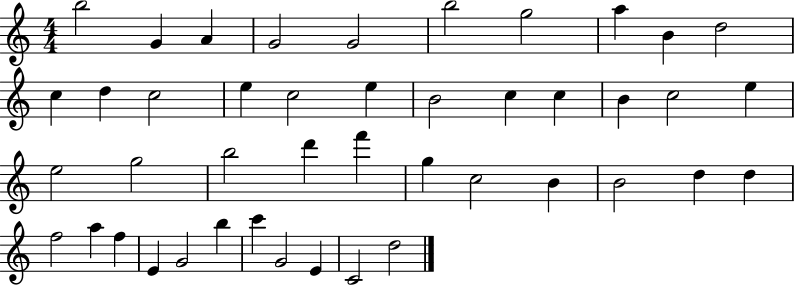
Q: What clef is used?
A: treble